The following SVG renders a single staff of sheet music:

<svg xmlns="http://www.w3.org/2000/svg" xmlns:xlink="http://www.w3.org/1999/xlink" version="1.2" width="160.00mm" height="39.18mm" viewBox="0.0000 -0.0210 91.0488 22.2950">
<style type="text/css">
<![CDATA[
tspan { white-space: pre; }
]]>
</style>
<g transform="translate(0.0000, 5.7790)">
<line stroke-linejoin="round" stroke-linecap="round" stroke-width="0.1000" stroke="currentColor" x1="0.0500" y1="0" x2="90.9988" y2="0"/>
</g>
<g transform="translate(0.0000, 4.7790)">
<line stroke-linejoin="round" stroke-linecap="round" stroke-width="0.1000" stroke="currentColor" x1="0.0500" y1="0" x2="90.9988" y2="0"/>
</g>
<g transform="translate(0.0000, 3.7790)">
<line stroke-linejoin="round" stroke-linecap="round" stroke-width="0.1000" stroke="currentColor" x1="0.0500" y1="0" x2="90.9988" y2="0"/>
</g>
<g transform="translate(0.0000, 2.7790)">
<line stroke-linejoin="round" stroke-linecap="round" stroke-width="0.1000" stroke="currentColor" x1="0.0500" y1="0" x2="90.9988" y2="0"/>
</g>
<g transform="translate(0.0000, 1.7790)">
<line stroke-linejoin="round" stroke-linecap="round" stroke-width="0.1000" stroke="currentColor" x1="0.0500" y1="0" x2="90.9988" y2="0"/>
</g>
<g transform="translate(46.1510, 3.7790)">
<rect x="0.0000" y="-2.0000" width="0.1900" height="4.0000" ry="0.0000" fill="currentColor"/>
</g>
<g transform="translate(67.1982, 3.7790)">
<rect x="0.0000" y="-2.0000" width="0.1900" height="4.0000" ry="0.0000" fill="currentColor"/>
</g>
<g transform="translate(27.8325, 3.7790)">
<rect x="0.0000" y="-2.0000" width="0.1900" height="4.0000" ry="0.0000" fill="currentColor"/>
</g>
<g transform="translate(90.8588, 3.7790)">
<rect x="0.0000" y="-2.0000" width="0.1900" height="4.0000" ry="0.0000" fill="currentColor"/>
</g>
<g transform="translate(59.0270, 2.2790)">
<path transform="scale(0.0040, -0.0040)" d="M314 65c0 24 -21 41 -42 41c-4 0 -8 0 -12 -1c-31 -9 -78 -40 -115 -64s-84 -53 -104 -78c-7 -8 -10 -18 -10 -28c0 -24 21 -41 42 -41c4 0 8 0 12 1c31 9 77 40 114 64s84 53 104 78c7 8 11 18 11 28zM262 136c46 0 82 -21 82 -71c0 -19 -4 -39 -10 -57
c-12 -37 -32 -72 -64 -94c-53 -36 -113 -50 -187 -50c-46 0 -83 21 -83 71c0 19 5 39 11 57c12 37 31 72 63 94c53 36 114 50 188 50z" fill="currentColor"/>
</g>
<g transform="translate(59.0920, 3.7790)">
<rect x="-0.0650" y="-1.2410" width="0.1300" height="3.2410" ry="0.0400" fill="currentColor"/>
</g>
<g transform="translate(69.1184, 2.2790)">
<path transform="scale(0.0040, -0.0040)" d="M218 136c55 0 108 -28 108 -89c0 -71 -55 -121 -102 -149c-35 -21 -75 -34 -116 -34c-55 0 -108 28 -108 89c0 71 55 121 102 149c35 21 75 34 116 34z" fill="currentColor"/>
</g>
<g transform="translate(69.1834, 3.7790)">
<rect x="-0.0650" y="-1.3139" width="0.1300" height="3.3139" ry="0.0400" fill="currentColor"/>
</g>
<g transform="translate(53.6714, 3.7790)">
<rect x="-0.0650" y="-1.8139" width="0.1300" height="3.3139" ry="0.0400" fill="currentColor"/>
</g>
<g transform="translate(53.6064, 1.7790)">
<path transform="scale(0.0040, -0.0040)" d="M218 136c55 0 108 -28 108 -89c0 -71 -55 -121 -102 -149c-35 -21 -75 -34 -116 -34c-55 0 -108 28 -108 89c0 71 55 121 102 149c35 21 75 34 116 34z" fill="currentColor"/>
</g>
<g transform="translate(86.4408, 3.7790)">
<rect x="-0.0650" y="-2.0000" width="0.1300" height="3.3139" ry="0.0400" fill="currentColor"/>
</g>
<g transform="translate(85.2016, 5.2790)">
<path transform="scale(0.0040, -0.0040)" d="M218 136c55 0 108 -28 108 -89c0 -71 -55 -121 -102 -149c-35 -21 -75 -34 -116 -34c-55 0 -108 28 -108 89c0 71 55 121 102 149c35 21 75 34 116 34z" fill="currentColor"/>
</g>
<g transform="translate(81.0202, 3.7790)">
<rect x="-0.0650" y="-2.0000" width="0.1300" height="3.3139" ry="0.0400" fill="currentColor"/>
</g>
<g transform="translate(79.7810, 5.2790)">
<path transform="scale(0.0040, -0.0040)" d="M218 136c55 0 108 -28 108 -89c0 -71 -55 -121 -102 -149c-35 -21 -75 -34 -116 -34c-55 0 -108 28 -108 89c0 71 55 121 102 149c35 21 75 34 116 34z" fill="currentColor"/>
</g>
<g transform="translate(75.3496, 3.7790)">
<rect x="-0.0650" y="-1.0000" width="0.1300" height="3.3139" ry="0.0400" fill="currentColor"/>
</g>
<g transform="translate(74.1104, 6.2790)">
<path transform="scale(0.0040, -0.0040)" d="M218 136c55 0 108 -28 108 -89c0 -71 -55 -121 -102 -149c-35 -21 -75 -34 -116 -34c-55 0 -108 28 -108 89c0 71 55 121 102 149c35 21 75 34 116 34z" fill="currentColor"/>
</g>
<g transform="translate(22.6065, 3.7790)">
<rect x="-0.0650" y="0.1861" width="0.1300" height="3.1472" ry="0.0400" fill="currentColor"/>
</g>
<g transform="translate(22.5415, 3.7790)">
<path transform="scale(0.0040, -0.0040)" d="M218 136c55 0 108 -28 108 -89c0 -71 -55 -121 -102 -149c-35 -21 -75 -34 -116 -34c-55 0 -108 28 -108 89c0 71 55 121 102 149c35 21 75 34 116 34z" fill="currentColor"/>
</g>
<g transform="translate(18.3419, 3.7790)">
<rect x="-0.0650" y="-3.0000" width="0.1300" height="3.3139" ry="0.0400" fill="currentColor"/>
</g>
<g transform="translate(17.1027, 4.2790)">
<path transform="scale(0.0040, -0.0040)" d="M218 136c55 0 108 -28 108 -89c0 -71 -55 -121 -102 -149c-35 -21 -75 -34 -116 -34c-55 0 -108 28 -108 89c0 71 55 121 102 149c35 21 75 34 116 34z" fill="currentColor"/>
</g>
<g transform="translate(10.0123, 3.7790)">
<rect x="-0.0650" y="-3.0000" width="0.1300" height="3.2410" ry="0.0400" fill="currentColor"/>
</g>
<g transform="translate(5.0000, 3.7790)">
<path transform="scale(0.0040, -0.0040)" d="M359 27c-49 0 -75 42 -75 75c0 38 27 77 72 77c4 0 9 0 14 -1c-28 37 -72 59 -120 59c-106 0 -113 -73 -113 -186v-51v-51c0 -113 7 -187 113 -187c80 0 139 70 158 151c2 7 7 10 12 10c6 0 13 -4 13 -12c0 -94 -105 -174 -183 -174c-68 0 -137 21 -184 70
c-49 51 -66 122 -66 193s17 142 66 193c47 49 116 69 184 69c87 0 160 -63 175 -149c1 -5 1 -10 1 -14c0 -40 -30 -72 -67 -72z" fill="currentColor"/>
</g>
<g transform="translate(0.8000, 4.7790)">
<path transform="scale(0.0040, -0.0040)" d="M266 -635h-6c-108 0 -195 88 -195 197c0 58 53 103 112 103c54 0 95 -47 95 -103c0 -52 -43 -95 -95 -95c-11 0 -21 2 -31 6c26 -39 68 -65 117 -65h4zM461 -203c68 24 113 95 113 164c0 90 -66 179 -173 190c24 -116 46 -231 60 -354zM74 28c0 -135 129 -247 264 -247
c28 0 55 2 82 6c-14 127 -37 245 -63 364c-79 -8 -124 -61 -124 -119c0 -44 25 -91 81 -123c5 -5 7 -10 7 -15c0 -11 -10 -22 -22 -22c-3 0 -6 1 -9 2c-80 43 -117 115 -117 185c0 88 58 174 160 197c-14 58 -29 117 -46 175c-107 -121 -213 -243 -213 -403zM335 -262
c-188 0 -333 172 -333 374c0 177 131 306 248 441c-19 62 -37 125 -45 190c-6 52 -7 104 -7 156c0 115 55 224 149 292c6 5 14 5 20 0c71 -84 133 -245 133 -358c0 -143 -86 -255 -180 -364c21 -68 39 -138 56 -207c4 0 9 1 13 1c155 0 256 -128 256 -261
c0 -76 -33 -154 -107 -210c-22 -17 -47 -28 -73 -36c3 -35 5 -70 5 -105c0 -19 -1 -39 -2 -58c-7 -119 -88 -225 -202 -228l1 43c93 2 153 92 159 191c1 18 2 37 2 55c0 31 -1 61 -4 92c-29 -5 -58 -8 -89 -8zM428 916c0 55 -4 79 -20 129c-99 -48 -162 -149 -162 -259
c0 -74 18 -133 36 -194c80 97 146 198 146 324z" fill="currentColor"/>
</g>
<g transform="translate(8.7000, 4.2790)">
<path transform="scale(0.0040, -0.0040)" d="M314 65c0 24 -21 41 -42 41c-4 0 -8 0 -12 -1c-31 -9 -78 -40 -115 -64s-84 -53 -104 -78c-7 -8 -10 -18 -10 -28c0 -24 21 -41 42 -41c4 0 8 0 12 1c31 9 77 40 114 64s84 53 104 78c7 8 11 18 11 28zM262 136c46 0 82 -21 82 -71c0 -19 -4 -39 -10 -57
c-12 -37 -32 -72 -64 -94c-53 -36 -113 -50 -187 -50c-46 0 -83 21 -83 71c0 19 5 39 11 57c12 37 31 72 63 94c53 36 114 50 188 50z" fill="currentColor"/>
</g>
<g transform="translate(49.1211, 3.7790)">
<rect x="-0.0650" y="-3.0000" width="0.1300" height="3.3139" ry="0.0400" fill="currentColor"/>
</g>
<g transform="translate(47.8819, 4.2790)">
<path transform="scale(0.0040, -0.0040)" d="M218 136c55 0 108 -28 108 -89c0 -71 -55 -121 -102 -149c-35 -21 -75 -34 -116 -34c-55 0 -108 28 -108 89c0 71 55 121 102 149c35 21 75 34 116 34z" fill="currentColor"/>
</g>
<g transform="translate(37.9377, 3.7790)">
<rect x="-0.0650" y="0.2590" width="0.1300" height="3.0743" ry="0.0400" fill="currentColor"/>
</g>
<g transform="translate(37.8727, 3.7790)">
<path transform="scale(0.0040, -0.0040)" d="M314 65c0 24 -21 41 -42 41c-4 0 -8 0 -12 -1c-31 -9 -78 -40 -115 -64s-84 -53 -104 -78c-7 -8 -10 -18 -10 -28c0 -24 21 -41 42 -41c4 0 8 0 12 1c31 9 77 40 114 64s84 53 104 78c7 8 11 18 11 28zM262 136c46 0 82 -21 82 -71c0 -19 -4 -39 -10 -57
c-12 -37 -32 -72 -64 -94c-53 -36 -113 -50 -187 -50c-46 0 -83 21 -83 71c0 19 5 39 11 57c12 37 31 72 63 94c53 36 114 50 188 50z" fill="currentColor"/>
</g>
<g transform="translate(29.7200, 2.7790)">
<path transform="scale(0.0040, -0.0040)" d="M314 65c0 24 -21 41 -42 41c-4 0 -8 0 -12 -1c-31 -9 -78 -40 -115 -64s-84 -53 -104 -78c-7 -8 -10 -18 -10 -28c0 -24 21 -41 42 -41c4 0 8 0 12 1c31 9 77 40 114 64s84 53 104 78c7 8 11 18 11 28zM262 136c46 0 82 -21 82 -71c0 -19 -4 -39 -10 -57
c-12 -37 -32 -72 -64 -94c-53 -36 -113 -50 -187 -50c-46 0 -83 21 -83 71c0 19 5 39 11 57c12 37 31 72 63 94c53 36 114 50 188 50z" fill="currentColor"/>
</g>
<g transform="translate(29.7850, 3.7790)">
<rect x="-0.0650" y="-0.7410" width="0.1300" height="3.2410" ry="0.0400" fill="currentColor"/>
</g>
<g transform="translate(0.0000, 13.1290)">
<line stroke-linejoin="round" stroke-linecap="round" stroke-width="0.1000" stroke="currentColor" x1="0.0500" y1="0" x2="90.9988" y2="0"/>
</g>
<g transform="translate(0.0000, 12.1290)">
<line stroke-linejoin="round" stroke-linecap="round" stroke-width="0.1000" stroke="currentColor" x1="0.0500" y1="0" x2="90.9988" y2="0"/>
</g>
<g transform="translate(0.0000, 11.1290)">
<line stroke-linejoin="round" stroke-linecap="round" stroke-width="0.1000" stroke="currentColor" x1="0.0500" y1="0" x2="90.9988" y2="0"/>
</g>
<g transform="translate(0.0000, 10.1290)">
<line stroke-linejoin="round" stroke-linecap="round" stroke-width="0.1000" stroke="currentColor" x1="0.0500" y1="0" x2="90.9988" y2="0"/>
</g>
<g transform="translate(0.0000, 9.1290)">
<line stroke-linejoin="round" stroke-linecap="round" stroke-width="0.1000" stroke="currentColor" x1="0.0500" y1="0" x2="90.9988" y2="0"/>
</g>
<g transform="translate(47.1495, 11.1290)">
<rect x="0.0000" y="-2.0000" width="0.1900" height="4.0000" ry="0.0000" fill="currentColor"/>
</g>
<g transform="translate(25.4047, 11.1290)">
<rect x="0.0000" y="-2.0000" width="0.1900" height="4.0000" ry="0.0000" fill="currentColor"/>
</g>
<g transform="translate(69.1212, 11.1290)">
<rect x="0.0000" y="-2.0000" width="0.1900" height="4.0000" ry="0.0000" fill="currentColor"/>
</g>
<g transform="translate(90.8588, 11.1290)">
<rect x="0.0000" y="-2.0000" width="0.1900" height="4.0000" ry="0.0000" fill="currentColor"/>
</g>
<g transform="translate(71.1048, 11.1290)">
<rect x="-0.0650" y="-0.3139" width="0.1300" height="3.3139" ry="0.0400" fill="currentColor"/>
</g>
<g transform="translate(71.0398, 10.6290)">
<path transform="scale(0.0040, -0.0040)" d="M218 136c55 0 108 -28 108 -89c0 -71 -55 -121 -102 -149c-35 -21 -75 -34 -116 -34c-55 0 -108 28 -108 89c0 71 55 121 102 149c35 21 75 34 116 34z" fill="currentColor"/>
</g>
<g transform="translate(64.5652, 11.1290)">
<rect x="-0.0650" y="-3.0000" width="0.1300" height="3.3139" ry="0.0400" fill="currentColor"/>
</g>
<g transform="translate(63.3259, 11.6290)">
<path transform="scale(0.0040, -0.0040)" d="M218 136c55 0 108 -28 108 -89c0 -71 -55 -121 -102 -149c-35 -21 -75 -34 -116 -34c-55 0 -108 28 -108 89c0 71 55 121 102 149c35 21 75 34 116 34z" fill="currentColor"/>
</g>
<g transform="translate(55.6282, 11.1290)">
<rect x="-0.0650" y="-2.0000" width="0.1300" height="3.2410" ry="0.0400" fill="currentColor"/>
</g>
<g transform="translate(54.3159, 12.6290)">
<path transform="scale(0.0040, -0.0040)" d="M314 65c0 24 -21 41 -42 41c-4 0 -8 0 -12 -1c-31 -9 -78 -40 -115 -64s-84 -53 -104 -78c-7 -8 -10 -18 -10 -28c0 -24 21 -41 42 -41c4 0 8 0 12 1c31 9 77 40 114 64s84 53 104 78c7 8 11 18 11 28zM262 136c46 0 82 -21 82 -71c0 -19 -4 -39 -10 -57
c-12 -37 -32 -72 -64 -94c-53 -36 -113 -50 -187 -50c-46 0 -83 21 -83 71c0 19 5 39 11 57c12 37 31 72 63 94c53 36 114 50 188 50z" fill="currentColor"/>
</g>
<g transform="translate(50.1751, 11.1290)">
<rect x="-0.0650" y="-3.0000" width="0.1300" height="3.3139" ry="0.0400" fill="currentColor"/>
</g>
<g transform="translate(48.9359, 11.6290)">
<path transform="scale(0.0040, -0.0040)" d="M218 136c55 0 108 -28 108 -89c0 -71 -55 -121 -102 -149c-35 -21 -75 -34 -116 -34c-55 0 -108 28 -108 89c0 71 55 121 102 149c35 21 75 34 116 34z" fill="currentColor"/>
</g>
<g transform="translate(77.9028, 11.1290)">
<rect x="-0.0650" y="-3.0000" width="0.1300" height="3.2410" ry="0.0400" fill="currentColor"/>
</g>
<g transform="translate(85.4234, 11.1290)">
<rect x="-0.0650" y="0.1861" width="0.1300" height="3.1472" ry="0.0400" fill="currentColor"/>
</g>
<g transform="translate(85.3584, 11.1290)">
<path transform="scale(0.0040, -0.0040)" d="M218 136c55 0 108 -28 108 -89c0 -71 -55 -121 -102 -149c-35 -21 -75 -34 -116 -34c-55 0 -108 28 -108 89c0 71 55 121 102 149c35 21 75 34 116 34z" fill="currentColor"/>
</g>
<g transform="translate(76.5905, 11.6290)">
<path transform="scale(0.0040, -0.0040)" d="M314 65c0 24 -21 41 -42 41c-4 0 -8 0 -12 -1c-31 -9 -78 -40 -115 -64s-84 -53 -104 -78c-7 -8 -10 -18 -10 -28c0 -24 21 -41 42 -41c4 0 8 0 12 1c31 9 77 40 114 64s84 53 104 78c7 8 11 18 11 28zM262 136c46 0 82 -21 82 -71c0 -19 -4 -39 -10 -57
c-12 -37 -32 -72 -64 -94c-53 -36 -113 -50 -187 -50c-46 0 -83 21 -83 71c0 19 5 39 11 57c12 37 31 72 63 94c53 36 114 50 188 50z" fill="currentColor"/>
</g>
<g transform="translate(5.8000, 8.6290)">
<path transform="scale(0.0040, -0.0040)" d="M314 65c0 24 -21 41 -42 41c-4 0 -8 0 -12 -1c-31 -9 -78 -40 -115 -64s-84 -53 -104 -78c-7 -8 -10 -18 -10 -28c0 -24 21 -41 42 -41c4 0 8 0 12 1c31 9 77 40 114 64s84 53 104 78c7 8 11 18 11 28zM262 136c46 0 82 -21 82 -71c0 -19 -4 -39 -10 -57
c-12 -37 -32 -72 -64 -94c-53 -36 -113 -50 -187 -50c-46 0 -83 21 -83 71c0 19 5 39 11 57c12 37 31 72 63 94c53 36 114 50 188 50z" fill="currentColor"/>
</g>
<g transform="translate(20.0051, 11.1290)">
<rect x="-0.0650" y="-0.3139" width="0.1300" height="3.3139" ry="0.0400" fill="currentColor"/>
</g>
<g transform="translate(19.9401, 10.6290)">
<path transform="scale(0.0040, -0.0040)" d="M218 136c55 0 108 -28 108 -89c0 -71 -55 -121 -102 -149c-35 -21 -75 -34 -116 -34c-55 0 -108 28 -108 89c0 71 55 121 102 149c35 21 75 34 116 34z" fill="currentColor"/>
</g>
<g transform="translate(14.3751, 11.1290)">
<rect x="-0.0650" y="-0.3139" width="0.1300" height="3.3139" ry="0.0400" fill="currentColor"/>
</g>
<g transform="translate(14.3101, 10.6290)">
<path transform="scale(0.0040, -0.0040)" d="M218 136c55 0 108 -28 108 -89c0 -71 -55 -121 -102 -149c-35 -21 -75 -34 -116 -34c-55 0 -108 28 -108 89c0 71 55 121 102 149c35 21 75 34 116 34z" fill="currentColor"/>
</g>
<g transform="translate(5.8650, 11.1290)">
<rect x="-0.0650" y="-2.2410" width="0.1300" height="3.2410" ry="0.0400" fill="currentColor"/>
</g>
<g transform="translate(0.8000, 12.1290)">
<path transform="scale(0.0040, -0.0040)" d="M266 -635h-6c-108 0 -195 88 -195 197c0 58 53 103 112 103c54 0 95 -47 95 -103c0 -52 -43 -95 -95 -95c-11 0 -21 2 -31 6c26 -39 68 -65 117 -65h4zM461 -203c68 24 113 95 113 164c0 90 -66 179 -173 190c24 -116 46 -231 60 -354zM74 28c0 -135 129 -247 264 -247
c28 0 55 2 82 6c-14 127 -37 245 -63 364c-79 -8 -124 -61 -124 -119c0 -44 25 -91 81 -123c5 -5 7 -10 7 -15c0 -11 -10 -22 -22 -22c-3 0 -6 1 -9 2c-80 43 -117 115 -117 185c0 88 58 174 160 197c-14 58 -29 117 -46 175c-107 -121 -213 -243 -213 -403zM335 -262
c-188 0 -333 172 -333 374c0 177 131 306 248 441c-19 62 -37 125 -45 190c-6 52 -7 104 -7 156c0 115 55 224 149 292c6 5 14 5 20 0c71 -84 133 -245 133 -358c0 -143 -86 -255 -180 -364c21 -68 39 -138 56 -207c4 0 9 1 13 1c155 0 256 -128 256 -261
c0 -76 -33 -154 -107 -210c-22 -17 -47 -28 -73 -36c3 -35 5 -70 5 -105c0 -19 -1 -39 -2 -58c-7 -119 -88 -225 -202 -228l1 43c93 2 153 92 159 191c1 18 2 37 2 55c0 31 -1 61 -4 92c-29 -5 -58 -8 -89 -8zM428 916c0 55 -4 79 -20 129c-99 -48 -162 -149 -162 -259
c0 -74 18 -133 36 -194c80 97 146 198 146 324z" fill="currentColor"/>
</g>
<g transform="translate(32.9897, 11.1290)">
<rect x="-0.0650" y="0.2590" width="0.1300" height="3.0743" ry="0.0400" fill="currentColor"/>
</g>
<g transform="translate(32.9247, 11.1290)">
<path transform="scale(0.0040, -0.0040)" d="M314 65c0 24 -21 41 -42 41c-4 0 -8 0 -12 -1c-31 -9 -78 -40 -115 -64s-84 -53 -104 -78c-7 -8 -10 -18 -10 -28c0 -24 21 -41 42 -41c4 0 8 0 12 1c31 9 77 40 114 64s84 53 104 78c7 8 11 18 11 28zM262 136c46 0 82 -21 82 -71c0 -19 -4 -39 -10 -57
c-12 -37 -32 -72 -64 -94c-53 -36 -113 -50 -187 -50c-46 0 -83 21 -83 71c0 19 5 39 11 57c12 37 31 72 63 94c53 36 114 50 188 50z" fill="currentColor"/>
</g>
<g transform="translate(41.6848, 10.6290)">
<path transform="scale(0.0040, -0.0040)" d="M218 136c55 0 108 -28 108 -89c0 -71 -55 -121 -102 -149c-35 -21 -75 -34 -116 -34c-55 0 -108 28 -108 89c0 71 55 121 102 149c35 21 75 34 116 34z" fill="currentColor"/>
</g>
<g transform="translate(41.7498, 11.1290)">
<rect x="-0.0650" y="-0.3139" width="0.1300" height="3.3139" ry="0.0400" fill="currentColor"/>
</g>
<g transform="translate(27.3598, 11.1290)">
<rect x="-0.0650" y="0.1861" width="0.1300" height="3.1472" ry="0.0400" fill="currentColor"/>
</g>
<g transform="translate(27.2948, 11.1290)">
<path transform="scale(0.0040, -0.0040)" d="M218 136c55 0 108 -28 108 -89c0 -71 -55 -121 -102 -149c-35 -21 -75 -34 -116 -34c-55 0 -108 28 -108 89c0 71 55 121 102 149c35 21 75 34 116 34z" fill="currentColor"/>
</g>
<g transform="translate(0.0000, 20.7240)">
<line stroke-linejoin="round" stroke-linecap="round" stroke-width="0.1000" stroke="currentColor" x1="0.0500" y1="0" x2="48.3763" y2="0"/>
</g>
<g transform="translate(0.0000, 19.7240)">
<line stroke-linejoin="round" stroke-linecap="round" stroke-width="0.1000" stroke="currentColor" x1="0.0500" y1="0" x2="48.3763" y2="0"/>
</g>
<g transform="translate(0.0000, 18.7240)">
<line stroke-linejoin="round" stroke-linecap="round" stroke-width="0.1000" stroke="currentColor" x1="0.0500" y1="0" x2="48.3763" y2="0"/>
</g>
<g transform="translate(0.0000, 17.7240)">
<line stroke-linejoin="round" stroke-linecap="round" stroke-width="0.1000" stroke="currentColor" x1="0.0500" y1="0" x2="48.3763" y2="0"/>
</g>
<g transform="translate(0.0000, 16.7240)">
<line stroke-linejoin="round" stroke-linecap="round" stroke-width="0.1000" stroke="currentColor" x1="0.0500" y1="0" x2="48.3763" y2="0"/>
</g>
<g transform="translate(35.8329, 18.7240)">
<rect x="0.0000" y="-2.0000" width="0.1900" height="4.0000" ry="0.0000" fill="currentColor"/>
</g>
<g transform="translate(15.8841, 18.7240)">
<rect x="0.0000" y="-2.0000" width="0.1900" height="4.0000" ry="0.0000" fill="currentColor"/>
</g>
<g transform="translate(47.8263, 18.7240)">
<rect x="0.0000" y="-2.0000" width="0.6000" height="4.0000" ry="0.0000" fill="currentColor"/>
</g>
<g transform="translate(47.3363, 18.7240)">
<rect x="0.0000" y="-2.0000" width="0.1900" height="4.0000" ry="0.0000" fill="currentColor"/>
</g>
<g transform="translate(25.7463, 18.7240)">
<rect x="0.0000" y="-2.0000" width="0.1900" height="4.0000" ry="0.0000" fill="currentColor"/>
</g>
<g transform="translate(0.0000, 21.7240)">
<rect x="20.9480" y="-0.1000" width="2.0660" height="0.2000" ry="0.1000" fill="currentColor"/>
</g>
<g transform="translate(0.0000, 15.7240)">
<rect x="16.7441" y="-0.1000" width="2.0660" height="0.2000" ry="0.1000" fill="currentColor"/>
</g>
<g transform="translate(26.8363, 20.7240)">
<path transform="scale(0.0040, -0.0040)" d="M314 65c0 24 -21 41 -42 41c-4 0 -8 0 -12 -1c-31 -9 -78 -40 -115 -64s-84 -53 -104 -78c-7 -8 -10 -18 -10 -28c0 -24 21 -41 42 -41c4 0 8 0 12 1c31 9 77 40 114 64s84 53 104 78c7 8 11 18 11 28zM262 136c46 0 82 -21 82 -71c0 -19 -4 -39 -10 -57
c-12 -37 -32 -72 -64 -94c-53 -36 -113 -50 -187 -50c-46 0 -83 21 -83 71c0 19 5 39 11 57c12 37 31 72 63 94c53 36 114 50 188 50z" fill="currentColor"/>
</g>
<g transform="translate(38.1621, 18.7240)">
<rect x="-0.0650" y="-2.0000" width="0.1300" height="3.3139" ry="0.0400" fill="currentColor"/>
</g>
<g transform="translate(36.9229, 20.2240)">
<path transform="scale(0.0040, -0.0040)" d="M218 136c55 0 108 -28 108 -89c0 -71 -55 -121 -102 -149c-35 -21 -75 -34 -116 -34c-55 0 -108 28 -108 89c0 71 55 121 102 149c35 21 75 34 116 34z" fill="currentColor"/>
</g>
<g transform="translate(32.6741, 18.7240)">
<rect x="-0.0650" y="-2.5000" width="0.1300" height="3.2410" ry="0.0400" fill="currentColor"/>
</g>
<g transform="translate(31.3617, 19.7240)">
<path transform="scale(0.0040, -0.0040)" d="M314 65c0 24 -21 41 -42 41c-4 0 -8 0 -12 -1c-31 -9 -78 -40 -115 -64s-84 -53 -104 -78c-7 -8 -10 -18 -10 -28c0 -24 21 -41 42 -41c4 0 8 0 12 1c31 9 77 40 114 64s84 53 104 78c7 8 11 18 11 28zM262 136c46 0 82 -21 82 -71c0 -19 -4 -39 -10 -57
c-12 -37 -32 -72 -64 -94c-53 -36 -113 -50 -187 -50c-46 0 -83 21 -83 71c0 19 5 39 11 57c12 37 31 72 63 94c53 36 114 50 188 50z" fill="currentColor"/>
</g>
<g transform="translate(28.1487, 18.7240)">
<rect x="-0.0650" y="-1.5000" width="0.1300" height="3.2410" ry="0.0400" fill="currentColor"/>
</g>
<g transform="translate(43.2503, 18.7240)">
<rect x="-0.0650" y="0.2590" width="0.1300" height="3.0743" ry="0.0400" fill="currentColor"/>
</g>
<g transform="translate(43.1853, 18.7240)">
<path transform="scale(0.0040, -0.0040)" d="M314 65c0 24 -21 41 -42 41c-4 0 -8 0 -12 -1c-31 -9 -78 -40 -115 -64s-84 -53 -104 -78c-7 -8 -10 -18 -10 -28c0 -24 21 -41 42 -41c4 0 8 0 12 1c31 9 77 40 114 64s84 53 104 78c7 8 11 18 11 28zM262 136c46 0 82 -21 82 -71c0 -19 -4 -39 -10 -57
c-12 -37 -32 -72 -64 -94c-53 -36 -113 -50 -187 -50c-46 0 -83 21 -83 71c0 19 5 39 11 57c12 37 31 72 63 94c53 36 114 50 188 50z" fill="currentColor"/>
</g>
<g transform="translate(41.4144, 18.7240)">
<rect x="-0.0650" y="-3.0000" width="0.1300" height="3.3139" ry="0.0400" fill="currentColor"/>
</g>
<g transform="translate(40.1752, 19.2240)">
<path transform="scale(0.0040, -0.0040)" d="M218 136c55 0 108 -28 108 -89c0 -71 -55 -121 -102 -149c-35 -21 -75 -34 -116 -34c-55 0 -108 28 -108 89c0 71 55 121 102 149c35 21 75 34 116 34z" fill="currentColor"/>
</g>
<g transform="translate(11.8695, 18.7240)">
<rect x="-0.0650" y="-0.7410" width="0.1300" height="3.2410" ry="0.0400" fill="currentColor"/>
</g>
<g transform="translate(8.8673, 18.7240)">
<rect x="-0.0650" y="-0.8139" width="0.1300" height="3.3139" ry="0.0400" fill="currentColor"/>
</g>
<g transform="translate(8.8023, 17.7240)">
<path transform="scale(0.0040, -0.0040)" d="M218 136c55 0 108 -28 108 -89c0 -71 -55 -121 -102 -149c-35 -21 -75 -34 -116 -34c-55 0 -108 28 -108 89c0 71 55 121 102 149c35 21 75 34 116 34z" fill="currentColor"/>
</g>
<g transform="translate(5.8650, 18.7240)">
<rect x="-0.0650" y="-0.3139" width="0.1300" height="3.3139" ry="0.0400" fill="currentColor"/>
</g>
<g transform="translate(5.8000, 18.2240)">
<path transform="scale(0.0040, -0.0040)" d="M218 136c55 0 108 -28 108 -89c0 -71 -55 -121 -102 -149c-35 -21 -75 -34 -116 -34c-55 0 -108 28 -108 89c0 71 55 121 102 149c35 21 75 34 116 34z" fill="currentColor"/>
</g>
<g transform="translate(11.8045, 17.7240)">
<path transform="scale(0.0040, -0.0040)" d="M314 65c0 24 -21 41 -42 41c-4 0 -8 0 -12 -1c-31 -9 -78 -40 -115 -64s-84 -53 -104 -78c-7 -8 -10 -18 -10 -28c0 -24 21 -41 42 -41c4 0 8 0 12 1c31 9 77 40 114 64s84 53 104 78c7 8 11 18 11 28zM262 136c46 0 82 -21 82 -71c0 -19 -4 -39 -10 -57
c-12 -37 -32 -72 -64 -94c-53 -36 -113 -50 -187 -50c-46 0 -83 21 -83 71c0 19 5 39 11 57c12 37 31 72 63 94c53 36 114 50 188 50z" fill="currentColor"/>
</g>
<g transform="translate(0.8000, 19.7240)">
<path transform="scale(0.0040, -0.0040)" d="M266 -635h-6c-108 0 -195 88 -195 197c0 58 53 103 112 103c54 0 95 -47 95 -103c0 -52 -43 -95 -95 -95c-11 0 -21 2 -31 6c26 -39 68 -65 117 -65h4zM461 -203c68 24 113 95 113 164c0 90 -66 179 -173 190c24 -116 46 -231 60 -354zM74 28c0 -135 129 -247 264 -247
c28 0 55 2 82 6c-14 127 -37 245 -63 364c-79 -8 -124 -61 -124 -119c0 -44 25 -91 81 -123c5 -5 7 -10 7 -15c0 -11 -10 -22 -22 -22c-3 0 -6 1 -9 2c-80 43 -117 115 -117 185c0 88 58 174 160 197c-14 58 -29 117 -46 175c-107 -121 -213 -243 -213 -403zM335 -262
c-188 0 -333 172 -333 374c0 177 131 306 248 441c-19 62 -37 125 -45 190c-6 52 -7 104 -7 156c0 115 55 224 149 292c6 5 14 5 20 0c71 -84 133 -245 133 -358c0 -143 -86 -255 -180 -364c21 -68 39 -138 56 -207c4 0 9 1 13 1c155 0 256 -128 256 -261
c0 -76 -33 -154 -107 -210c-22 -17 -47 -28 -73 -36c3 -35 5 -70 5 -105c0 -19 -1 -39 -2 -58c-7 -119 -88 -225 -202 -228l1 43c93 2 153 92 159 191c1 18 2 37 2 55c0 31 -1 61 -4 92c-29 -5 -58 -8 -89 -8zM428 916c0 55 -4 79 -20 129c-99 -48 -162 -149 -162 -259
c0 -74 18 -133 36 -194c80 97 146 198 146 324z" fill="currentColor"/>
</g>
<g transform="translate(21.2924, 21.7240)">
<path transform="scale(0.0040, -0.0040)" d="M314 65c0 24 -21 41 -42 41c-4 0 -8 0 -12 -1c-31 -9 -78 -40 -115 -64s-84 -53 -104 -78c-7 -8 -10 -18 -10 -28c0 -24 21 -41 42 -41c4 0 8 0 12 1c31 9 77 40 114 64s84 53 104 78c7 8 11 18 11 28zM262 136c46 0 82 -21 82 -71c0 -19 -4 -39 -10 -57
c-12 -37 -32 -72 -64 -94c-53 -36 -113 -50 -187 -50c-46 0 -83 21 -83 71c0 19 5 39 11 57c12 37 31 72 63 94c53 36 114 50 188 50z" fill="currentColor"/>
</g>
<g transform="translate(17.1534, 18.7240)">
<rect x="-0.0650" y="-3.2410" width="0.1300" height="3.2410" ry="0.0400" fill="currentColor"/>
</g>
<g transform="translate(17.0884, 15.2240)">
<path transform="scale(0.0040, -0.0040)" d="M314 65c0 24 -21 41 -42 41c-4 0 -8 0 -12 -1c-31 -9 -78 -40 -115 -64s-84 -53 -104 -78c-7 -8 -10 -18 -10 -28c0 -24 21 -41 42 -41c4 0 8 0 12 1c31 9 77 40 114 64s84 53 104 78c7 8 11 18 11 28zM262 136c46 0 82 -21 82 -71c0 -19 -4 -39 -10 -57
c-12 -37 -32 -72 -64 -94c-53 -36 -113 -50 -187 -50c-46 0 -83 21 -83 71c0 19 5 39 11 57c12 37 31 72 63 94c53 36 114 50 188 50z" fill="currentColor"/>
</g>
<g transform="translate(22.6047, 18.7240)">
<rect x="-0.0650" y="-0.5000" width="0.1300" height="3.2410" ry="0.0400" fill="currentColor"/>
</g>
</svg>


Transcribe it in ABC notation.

X:1
T:
M:C
L:1/8
K:C
A4 A2 B2 | d4 B4 | A2 f2 e4 | e2 D2 F2 F2 |
g4 c2 c2 | B2 B4 c2 | A2 F4 A2 | c2 A4 B2 |
c2 d2 d4 | b4 C4 | E4 G4 | F2 A2 B4 |]